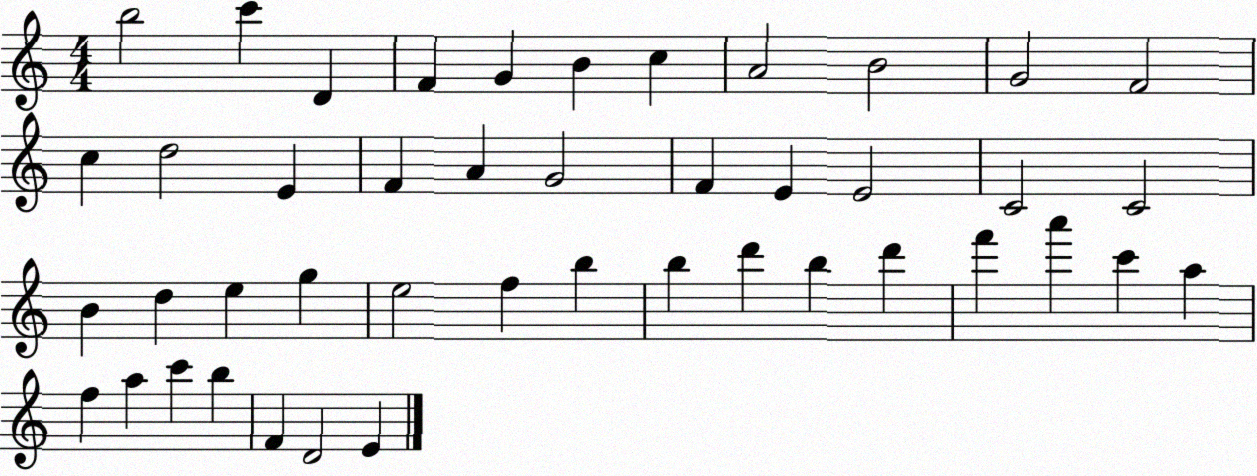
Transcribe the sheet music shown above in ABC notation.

X:1
T:
M:4/4
L:1/8
K:C
b4 c'2 D2 | F2 G2 B2 c2 | A4 B4 | G4 F4 |
c2 d4 E2 | F2 A2 G4 | F2 E2 E4 | C4 C4 |
B2 d2 e2 g2 | e4 f2 b2 | b2 d'2 b2 d'2 | f'2 a'2 c'2 a2 |
f2 a2 c'2 b2 | F2 D4 E2 |]